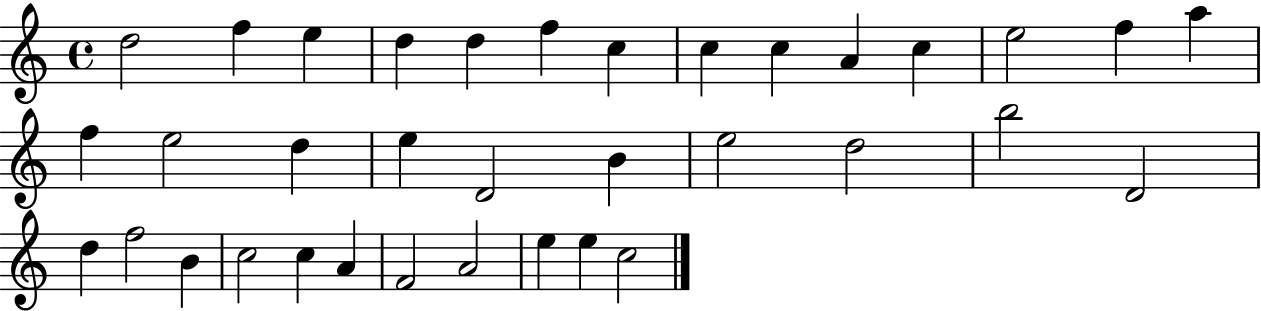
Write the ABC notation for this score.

X:1
T:
M:C
L:1/8
K:C
d4 f2 e2 | d2 d2 f2 c2 | c2 c2 A2 c2 | e4 f2 a2 |
f2 e4 d2 | e2 D4 B2 | e4 d4 | b4 D4 |
d2 f4 B2 | c4 c2 A2 | F4 A4 | e2 e2 c4 |]